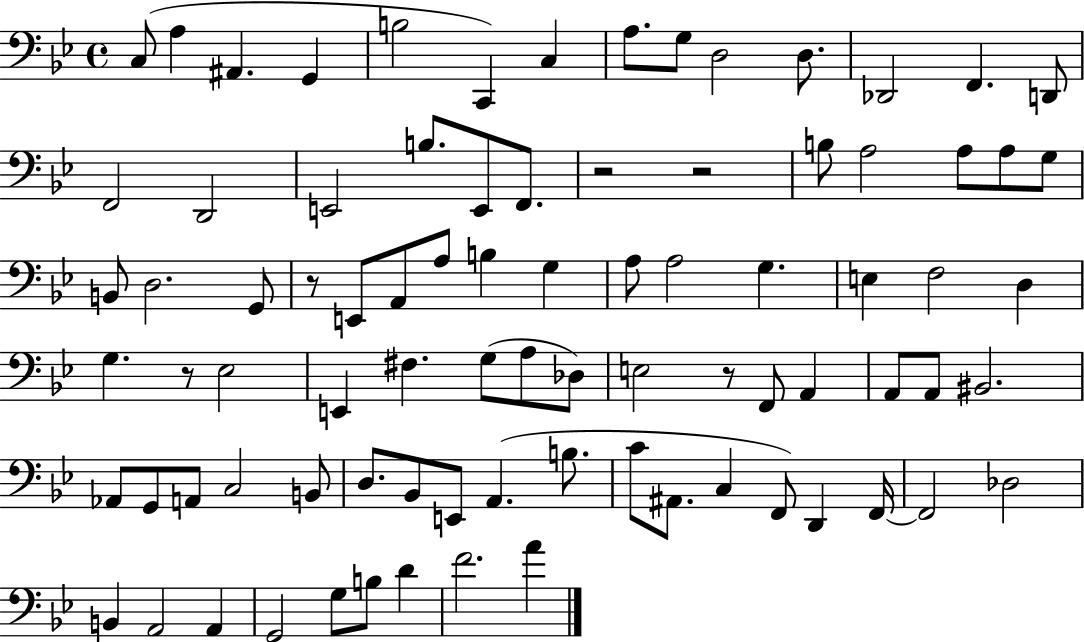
{
  \clef bass
  \time 4/4
  \defaultTimeSignature
  \key bes \major
  c8( a4 ais,4. g,4 | b2 c,4) c4 | a8. g8 d2 d8. | des,2 f,4. d,8 | \break f,2 d,2 | e,2 b8. e,8 f,8. | r2 r2 | b8 a2 a8 a8 g8 | \break b,8 d2. g,8 | r8 e,8 a,8 a8 b4 g4 | a8 a2 g4. | e4 f2 d4 | \break g4. r8 ees2 | e,4 fis4. g8( a8 des8) | e2 r8 f,8 a,4 | a,8 a,8 bis,2. | \break aes,8 g,8 a,8 c2 b,8 | d8. bes,8 e,8 a,4.( b8. | c'8 ais,8. c4 f,8) d,4 f,16~ | f,2 des2 | \break b,4 a,2 a,4 | g,2 g8 b8 d'4 | f'2. a'4 | \bar "|."
}